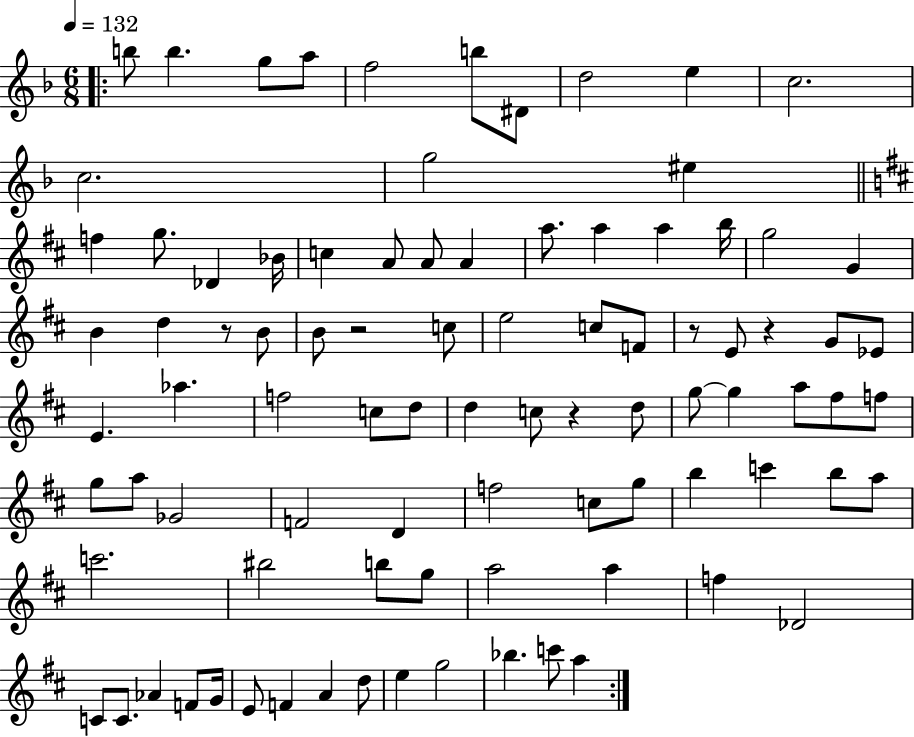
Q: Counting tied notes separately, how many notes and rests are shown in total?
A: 90